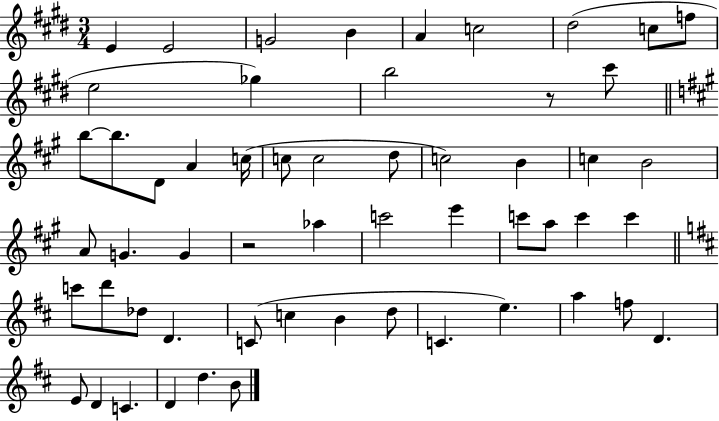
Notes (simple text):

E4/q E4/h G4/h B4/q A4/q C5/h D#5/h C5/e F5/e E5/h Gb5/q B5/h R/e C#6/e B5/e B5/e. D4/e A4/q C5/s C5/e C5/h D5/e C5/h B4/q C5/q B4/h A4/e G4/q. G4/q R/h Ab5/q C6/h E6/q C6/e A5/e C6/q C6/q C6/e D6/e Db5/e D4/q. C4/e C5/q B4/q D5/e C4/q. E5/q. A5/q F5/e D4/q. E4/e D4/q C4/q. D4/q D5/q. B4/e